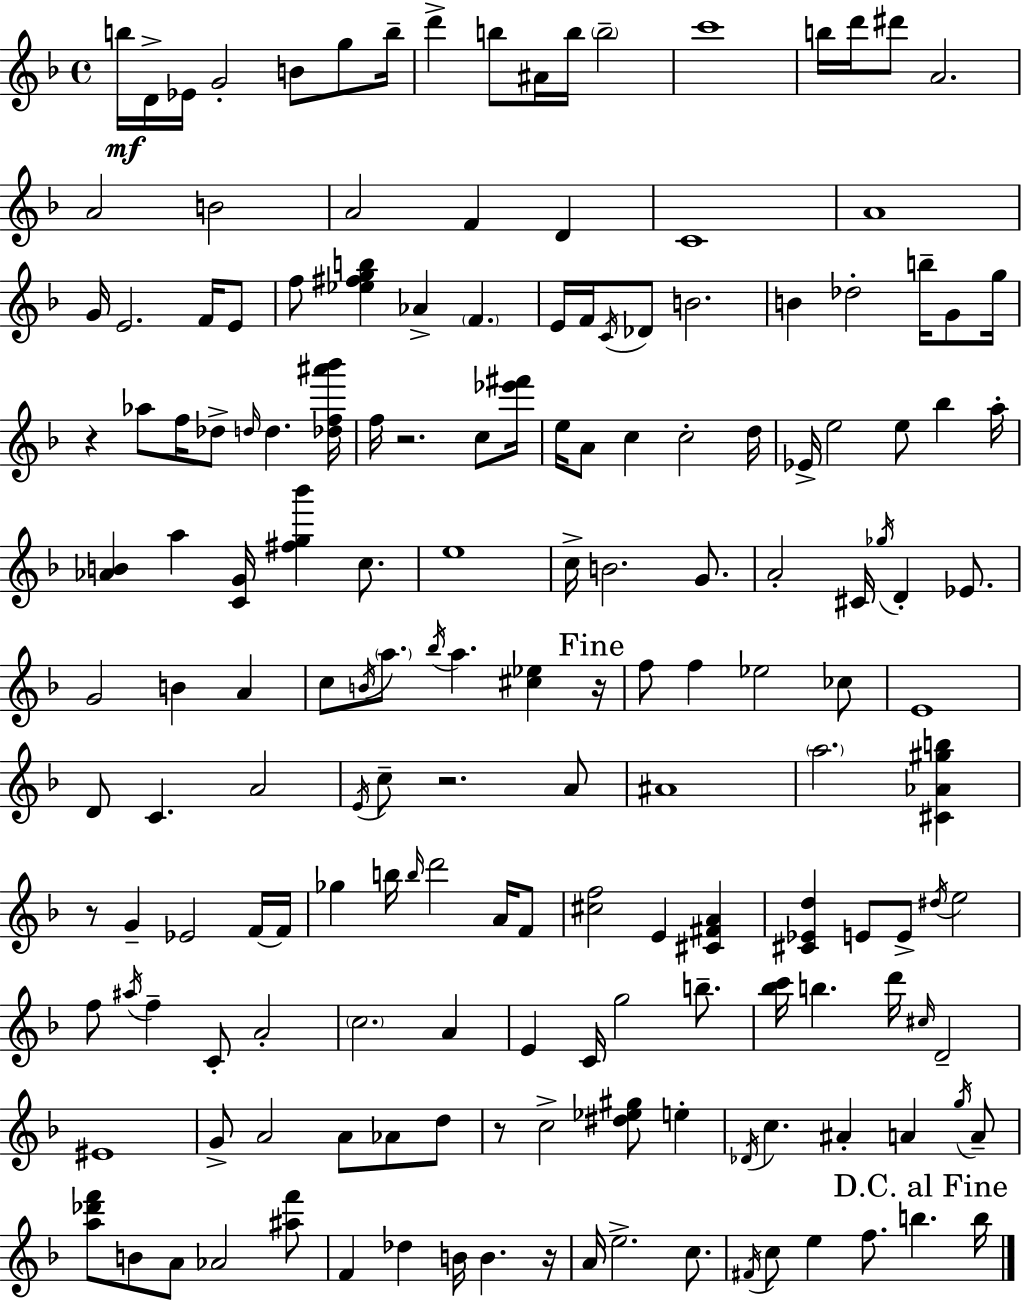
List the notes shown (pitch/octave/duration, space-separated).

B5/s D4/s Eb4/s G4/h B4/e G5/e B5/s D6/q B5/e A#4/s B5/s B5/h C6/w B5/s D6/s D#6/e A4/h. A4/h B4/h A4/h F4/q D4/q C4/w A4/w G4/s E4/h. F4/s E4/e F5/e [Eb5,F#5,G5,B5]/q Ab4/q F4/q. E4/s F4/s {C4/s} Db4/e B4/h. B4/q Db5/h B5/s G4/e G5/s R/q Ab5/e F5/s Db5/e {D5/s} D5/q. [Db5,F5,A#6,Bb6]/s F5/s R/h. C5/e [Eb6,F#6]/s E5/s A4/e C5/q C5/h D5/s Eb4/s E5/h E5/e Bb5/q A5/s [Ab4,B4]/q A5/q [C4,G4]/s [F#5,G5,Bb6]/q C5/e. E5/w C5/s B4/h. G4/e. A4/h C#4/s {Gb5/s} D4/q Eb4/e. G4/h B4/q A4/q C5/e {B4/s} A5/e. {Bb5/s} A5/q. [C#5,Eb5]/q R/s F5/e F5/q Eb5/h Cb5/e E4/w D4/e C4/q. A4/h {E4/s} C5/e R/h. A4/e A#4/w A5/h. [C#4,Ab4,G#5,B5]/q R/e G4/q Eb4/h F4/s F4/s Gb5/q B5/s {B5/s} D6/h A4/s F4/e [C#5,F5]/h E4/q [C#4,F#4,A4]/q [C#4,Eb4,D5]/q E4/e E4/e {D#5/s} E5/h F5/e {A#5/s} F5/q C4/e A4/h C5/h. A4/q E4/q C4/s G5/h B5/e. [Bb5,C6]/s B5/q. D6/s {C#5/s} D4/h E#4/w G4/e A4/h A4/e Ab4/e D5/e R/e C5/h [D#5,Eb5,G#5]/e E5/q {Db4/s} C5/q. A#4/q A4/q {G5/s} A4/e [A5,Db6,F6]/e B4/e A4/e Ab4/h [A#5,F6]/e F4/q Db5/q B4/s B4/q. R/s A4/s E5/h. C5/e. {F#4/s} C5/e E5/q F5/e. B5/q. B5/s